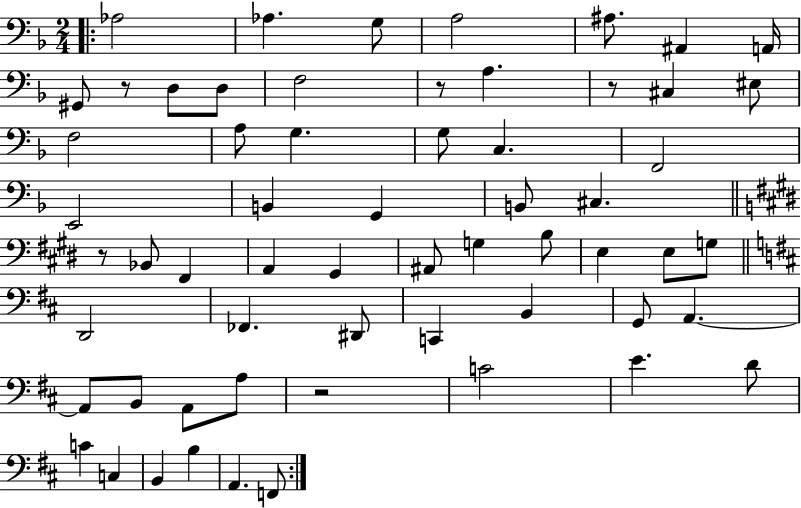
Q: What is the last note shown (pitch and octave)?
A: F2